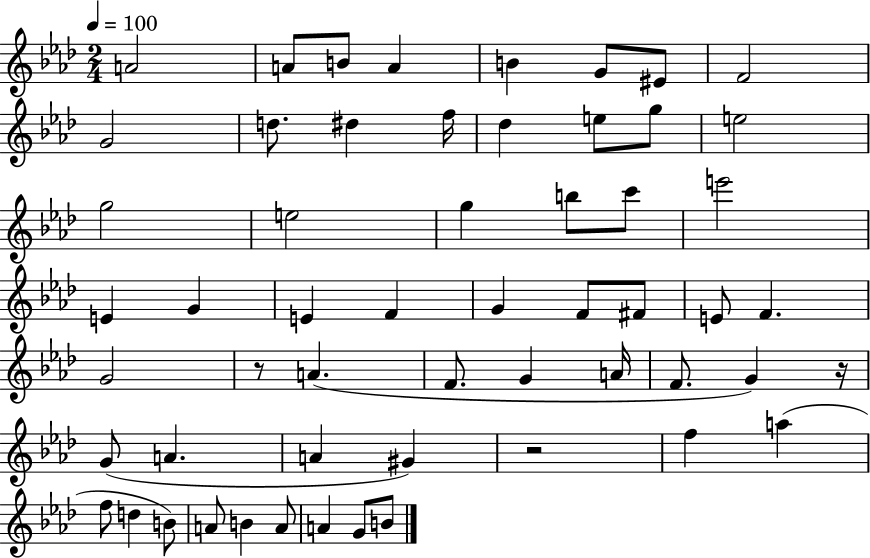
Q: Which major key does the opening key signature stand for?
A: Ab major